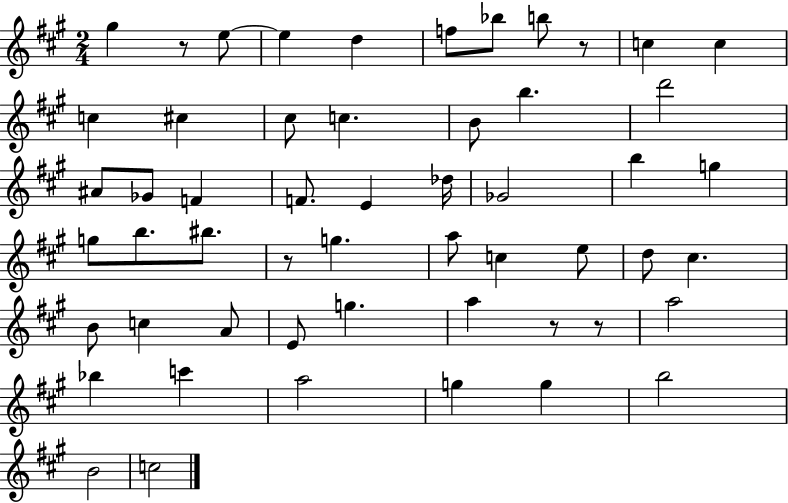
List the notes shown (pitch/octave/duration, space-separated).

G#5/q R/e E5/e E5/q D5/q F5/e Bb5/e B5/e R/e C5/q C5/q C5/q C#5/q C#5/e C5/q. B4/e B5/q. D6/h A#4/e Gb4/e F4/q F4/e. E4/q Db5/s Gb4/h B5/q G5/q G5/e B5/e. B#5/e. R/e G5/q. A5/e C5/q E5/e D5/e C#5/q. B4/e C5/q A4/e E4/e G5/q. A5/q R/e R/e A5/h Bb5/q C6/q A5/h G5/q G5/q B5/h B4/h C5/h